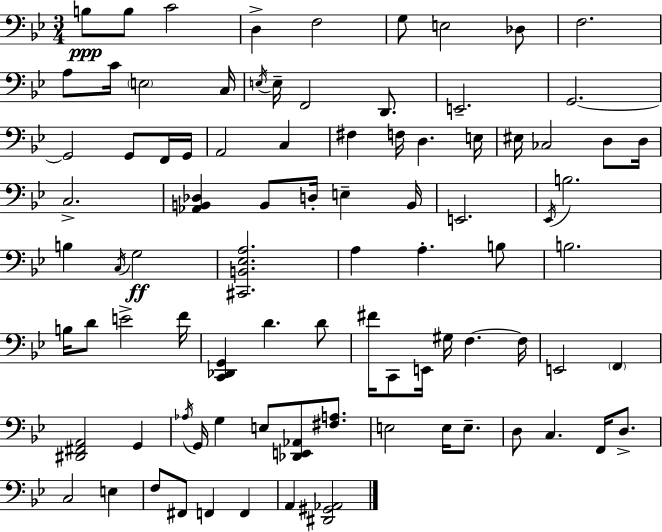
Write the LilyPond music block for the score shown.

{
  \clef bass
  \numericTimeSignature
  \time 3/4
  \key g \minor
  b8\ppp b8 c'2 | d4-> f2 | g8 e2 des8 | f2. | \break a8 c'16 \parenthesize e2 c16 | \acciaccatura { e16 } e16-- f,2 d,8. | e,2.-- | g,2.~ | \break g,2 g,8 f,16 g,16 | a,2 c4 | fis4 f16 d4. e16 | eis16 ces2 d8 d16 | \break c2.-> | <aes, b, des>4 b,8 d16-. e4-- b,16 | e,2. | \acciaccatura { ees,16 } b2. | \break b4 \acciaccatura { c16 } g2\ff | <cis, b, ees a>2. | a4 a4.-. b8 | b2. | \break b16 d'8 e'2-> f'16 | <c, des, g,>4 d'4. d'8 | fis'16 c,8 e,16 gis16 f4.~ f16 | e,2 \parenthesize f,4 | \break <dis, fis, a,>2 g,4 | \acciaccatura { aes16 } g,16 g4 e8 <des, e, aes,>8 <fis a>8. | e2 e16 e8.-- | d8 c4. f,16 d8.-> | \break c2 e4 | f8 fis,8 f,4 f,4 | a,4 <dis, gis, aes,>2 | \bar "|."
}